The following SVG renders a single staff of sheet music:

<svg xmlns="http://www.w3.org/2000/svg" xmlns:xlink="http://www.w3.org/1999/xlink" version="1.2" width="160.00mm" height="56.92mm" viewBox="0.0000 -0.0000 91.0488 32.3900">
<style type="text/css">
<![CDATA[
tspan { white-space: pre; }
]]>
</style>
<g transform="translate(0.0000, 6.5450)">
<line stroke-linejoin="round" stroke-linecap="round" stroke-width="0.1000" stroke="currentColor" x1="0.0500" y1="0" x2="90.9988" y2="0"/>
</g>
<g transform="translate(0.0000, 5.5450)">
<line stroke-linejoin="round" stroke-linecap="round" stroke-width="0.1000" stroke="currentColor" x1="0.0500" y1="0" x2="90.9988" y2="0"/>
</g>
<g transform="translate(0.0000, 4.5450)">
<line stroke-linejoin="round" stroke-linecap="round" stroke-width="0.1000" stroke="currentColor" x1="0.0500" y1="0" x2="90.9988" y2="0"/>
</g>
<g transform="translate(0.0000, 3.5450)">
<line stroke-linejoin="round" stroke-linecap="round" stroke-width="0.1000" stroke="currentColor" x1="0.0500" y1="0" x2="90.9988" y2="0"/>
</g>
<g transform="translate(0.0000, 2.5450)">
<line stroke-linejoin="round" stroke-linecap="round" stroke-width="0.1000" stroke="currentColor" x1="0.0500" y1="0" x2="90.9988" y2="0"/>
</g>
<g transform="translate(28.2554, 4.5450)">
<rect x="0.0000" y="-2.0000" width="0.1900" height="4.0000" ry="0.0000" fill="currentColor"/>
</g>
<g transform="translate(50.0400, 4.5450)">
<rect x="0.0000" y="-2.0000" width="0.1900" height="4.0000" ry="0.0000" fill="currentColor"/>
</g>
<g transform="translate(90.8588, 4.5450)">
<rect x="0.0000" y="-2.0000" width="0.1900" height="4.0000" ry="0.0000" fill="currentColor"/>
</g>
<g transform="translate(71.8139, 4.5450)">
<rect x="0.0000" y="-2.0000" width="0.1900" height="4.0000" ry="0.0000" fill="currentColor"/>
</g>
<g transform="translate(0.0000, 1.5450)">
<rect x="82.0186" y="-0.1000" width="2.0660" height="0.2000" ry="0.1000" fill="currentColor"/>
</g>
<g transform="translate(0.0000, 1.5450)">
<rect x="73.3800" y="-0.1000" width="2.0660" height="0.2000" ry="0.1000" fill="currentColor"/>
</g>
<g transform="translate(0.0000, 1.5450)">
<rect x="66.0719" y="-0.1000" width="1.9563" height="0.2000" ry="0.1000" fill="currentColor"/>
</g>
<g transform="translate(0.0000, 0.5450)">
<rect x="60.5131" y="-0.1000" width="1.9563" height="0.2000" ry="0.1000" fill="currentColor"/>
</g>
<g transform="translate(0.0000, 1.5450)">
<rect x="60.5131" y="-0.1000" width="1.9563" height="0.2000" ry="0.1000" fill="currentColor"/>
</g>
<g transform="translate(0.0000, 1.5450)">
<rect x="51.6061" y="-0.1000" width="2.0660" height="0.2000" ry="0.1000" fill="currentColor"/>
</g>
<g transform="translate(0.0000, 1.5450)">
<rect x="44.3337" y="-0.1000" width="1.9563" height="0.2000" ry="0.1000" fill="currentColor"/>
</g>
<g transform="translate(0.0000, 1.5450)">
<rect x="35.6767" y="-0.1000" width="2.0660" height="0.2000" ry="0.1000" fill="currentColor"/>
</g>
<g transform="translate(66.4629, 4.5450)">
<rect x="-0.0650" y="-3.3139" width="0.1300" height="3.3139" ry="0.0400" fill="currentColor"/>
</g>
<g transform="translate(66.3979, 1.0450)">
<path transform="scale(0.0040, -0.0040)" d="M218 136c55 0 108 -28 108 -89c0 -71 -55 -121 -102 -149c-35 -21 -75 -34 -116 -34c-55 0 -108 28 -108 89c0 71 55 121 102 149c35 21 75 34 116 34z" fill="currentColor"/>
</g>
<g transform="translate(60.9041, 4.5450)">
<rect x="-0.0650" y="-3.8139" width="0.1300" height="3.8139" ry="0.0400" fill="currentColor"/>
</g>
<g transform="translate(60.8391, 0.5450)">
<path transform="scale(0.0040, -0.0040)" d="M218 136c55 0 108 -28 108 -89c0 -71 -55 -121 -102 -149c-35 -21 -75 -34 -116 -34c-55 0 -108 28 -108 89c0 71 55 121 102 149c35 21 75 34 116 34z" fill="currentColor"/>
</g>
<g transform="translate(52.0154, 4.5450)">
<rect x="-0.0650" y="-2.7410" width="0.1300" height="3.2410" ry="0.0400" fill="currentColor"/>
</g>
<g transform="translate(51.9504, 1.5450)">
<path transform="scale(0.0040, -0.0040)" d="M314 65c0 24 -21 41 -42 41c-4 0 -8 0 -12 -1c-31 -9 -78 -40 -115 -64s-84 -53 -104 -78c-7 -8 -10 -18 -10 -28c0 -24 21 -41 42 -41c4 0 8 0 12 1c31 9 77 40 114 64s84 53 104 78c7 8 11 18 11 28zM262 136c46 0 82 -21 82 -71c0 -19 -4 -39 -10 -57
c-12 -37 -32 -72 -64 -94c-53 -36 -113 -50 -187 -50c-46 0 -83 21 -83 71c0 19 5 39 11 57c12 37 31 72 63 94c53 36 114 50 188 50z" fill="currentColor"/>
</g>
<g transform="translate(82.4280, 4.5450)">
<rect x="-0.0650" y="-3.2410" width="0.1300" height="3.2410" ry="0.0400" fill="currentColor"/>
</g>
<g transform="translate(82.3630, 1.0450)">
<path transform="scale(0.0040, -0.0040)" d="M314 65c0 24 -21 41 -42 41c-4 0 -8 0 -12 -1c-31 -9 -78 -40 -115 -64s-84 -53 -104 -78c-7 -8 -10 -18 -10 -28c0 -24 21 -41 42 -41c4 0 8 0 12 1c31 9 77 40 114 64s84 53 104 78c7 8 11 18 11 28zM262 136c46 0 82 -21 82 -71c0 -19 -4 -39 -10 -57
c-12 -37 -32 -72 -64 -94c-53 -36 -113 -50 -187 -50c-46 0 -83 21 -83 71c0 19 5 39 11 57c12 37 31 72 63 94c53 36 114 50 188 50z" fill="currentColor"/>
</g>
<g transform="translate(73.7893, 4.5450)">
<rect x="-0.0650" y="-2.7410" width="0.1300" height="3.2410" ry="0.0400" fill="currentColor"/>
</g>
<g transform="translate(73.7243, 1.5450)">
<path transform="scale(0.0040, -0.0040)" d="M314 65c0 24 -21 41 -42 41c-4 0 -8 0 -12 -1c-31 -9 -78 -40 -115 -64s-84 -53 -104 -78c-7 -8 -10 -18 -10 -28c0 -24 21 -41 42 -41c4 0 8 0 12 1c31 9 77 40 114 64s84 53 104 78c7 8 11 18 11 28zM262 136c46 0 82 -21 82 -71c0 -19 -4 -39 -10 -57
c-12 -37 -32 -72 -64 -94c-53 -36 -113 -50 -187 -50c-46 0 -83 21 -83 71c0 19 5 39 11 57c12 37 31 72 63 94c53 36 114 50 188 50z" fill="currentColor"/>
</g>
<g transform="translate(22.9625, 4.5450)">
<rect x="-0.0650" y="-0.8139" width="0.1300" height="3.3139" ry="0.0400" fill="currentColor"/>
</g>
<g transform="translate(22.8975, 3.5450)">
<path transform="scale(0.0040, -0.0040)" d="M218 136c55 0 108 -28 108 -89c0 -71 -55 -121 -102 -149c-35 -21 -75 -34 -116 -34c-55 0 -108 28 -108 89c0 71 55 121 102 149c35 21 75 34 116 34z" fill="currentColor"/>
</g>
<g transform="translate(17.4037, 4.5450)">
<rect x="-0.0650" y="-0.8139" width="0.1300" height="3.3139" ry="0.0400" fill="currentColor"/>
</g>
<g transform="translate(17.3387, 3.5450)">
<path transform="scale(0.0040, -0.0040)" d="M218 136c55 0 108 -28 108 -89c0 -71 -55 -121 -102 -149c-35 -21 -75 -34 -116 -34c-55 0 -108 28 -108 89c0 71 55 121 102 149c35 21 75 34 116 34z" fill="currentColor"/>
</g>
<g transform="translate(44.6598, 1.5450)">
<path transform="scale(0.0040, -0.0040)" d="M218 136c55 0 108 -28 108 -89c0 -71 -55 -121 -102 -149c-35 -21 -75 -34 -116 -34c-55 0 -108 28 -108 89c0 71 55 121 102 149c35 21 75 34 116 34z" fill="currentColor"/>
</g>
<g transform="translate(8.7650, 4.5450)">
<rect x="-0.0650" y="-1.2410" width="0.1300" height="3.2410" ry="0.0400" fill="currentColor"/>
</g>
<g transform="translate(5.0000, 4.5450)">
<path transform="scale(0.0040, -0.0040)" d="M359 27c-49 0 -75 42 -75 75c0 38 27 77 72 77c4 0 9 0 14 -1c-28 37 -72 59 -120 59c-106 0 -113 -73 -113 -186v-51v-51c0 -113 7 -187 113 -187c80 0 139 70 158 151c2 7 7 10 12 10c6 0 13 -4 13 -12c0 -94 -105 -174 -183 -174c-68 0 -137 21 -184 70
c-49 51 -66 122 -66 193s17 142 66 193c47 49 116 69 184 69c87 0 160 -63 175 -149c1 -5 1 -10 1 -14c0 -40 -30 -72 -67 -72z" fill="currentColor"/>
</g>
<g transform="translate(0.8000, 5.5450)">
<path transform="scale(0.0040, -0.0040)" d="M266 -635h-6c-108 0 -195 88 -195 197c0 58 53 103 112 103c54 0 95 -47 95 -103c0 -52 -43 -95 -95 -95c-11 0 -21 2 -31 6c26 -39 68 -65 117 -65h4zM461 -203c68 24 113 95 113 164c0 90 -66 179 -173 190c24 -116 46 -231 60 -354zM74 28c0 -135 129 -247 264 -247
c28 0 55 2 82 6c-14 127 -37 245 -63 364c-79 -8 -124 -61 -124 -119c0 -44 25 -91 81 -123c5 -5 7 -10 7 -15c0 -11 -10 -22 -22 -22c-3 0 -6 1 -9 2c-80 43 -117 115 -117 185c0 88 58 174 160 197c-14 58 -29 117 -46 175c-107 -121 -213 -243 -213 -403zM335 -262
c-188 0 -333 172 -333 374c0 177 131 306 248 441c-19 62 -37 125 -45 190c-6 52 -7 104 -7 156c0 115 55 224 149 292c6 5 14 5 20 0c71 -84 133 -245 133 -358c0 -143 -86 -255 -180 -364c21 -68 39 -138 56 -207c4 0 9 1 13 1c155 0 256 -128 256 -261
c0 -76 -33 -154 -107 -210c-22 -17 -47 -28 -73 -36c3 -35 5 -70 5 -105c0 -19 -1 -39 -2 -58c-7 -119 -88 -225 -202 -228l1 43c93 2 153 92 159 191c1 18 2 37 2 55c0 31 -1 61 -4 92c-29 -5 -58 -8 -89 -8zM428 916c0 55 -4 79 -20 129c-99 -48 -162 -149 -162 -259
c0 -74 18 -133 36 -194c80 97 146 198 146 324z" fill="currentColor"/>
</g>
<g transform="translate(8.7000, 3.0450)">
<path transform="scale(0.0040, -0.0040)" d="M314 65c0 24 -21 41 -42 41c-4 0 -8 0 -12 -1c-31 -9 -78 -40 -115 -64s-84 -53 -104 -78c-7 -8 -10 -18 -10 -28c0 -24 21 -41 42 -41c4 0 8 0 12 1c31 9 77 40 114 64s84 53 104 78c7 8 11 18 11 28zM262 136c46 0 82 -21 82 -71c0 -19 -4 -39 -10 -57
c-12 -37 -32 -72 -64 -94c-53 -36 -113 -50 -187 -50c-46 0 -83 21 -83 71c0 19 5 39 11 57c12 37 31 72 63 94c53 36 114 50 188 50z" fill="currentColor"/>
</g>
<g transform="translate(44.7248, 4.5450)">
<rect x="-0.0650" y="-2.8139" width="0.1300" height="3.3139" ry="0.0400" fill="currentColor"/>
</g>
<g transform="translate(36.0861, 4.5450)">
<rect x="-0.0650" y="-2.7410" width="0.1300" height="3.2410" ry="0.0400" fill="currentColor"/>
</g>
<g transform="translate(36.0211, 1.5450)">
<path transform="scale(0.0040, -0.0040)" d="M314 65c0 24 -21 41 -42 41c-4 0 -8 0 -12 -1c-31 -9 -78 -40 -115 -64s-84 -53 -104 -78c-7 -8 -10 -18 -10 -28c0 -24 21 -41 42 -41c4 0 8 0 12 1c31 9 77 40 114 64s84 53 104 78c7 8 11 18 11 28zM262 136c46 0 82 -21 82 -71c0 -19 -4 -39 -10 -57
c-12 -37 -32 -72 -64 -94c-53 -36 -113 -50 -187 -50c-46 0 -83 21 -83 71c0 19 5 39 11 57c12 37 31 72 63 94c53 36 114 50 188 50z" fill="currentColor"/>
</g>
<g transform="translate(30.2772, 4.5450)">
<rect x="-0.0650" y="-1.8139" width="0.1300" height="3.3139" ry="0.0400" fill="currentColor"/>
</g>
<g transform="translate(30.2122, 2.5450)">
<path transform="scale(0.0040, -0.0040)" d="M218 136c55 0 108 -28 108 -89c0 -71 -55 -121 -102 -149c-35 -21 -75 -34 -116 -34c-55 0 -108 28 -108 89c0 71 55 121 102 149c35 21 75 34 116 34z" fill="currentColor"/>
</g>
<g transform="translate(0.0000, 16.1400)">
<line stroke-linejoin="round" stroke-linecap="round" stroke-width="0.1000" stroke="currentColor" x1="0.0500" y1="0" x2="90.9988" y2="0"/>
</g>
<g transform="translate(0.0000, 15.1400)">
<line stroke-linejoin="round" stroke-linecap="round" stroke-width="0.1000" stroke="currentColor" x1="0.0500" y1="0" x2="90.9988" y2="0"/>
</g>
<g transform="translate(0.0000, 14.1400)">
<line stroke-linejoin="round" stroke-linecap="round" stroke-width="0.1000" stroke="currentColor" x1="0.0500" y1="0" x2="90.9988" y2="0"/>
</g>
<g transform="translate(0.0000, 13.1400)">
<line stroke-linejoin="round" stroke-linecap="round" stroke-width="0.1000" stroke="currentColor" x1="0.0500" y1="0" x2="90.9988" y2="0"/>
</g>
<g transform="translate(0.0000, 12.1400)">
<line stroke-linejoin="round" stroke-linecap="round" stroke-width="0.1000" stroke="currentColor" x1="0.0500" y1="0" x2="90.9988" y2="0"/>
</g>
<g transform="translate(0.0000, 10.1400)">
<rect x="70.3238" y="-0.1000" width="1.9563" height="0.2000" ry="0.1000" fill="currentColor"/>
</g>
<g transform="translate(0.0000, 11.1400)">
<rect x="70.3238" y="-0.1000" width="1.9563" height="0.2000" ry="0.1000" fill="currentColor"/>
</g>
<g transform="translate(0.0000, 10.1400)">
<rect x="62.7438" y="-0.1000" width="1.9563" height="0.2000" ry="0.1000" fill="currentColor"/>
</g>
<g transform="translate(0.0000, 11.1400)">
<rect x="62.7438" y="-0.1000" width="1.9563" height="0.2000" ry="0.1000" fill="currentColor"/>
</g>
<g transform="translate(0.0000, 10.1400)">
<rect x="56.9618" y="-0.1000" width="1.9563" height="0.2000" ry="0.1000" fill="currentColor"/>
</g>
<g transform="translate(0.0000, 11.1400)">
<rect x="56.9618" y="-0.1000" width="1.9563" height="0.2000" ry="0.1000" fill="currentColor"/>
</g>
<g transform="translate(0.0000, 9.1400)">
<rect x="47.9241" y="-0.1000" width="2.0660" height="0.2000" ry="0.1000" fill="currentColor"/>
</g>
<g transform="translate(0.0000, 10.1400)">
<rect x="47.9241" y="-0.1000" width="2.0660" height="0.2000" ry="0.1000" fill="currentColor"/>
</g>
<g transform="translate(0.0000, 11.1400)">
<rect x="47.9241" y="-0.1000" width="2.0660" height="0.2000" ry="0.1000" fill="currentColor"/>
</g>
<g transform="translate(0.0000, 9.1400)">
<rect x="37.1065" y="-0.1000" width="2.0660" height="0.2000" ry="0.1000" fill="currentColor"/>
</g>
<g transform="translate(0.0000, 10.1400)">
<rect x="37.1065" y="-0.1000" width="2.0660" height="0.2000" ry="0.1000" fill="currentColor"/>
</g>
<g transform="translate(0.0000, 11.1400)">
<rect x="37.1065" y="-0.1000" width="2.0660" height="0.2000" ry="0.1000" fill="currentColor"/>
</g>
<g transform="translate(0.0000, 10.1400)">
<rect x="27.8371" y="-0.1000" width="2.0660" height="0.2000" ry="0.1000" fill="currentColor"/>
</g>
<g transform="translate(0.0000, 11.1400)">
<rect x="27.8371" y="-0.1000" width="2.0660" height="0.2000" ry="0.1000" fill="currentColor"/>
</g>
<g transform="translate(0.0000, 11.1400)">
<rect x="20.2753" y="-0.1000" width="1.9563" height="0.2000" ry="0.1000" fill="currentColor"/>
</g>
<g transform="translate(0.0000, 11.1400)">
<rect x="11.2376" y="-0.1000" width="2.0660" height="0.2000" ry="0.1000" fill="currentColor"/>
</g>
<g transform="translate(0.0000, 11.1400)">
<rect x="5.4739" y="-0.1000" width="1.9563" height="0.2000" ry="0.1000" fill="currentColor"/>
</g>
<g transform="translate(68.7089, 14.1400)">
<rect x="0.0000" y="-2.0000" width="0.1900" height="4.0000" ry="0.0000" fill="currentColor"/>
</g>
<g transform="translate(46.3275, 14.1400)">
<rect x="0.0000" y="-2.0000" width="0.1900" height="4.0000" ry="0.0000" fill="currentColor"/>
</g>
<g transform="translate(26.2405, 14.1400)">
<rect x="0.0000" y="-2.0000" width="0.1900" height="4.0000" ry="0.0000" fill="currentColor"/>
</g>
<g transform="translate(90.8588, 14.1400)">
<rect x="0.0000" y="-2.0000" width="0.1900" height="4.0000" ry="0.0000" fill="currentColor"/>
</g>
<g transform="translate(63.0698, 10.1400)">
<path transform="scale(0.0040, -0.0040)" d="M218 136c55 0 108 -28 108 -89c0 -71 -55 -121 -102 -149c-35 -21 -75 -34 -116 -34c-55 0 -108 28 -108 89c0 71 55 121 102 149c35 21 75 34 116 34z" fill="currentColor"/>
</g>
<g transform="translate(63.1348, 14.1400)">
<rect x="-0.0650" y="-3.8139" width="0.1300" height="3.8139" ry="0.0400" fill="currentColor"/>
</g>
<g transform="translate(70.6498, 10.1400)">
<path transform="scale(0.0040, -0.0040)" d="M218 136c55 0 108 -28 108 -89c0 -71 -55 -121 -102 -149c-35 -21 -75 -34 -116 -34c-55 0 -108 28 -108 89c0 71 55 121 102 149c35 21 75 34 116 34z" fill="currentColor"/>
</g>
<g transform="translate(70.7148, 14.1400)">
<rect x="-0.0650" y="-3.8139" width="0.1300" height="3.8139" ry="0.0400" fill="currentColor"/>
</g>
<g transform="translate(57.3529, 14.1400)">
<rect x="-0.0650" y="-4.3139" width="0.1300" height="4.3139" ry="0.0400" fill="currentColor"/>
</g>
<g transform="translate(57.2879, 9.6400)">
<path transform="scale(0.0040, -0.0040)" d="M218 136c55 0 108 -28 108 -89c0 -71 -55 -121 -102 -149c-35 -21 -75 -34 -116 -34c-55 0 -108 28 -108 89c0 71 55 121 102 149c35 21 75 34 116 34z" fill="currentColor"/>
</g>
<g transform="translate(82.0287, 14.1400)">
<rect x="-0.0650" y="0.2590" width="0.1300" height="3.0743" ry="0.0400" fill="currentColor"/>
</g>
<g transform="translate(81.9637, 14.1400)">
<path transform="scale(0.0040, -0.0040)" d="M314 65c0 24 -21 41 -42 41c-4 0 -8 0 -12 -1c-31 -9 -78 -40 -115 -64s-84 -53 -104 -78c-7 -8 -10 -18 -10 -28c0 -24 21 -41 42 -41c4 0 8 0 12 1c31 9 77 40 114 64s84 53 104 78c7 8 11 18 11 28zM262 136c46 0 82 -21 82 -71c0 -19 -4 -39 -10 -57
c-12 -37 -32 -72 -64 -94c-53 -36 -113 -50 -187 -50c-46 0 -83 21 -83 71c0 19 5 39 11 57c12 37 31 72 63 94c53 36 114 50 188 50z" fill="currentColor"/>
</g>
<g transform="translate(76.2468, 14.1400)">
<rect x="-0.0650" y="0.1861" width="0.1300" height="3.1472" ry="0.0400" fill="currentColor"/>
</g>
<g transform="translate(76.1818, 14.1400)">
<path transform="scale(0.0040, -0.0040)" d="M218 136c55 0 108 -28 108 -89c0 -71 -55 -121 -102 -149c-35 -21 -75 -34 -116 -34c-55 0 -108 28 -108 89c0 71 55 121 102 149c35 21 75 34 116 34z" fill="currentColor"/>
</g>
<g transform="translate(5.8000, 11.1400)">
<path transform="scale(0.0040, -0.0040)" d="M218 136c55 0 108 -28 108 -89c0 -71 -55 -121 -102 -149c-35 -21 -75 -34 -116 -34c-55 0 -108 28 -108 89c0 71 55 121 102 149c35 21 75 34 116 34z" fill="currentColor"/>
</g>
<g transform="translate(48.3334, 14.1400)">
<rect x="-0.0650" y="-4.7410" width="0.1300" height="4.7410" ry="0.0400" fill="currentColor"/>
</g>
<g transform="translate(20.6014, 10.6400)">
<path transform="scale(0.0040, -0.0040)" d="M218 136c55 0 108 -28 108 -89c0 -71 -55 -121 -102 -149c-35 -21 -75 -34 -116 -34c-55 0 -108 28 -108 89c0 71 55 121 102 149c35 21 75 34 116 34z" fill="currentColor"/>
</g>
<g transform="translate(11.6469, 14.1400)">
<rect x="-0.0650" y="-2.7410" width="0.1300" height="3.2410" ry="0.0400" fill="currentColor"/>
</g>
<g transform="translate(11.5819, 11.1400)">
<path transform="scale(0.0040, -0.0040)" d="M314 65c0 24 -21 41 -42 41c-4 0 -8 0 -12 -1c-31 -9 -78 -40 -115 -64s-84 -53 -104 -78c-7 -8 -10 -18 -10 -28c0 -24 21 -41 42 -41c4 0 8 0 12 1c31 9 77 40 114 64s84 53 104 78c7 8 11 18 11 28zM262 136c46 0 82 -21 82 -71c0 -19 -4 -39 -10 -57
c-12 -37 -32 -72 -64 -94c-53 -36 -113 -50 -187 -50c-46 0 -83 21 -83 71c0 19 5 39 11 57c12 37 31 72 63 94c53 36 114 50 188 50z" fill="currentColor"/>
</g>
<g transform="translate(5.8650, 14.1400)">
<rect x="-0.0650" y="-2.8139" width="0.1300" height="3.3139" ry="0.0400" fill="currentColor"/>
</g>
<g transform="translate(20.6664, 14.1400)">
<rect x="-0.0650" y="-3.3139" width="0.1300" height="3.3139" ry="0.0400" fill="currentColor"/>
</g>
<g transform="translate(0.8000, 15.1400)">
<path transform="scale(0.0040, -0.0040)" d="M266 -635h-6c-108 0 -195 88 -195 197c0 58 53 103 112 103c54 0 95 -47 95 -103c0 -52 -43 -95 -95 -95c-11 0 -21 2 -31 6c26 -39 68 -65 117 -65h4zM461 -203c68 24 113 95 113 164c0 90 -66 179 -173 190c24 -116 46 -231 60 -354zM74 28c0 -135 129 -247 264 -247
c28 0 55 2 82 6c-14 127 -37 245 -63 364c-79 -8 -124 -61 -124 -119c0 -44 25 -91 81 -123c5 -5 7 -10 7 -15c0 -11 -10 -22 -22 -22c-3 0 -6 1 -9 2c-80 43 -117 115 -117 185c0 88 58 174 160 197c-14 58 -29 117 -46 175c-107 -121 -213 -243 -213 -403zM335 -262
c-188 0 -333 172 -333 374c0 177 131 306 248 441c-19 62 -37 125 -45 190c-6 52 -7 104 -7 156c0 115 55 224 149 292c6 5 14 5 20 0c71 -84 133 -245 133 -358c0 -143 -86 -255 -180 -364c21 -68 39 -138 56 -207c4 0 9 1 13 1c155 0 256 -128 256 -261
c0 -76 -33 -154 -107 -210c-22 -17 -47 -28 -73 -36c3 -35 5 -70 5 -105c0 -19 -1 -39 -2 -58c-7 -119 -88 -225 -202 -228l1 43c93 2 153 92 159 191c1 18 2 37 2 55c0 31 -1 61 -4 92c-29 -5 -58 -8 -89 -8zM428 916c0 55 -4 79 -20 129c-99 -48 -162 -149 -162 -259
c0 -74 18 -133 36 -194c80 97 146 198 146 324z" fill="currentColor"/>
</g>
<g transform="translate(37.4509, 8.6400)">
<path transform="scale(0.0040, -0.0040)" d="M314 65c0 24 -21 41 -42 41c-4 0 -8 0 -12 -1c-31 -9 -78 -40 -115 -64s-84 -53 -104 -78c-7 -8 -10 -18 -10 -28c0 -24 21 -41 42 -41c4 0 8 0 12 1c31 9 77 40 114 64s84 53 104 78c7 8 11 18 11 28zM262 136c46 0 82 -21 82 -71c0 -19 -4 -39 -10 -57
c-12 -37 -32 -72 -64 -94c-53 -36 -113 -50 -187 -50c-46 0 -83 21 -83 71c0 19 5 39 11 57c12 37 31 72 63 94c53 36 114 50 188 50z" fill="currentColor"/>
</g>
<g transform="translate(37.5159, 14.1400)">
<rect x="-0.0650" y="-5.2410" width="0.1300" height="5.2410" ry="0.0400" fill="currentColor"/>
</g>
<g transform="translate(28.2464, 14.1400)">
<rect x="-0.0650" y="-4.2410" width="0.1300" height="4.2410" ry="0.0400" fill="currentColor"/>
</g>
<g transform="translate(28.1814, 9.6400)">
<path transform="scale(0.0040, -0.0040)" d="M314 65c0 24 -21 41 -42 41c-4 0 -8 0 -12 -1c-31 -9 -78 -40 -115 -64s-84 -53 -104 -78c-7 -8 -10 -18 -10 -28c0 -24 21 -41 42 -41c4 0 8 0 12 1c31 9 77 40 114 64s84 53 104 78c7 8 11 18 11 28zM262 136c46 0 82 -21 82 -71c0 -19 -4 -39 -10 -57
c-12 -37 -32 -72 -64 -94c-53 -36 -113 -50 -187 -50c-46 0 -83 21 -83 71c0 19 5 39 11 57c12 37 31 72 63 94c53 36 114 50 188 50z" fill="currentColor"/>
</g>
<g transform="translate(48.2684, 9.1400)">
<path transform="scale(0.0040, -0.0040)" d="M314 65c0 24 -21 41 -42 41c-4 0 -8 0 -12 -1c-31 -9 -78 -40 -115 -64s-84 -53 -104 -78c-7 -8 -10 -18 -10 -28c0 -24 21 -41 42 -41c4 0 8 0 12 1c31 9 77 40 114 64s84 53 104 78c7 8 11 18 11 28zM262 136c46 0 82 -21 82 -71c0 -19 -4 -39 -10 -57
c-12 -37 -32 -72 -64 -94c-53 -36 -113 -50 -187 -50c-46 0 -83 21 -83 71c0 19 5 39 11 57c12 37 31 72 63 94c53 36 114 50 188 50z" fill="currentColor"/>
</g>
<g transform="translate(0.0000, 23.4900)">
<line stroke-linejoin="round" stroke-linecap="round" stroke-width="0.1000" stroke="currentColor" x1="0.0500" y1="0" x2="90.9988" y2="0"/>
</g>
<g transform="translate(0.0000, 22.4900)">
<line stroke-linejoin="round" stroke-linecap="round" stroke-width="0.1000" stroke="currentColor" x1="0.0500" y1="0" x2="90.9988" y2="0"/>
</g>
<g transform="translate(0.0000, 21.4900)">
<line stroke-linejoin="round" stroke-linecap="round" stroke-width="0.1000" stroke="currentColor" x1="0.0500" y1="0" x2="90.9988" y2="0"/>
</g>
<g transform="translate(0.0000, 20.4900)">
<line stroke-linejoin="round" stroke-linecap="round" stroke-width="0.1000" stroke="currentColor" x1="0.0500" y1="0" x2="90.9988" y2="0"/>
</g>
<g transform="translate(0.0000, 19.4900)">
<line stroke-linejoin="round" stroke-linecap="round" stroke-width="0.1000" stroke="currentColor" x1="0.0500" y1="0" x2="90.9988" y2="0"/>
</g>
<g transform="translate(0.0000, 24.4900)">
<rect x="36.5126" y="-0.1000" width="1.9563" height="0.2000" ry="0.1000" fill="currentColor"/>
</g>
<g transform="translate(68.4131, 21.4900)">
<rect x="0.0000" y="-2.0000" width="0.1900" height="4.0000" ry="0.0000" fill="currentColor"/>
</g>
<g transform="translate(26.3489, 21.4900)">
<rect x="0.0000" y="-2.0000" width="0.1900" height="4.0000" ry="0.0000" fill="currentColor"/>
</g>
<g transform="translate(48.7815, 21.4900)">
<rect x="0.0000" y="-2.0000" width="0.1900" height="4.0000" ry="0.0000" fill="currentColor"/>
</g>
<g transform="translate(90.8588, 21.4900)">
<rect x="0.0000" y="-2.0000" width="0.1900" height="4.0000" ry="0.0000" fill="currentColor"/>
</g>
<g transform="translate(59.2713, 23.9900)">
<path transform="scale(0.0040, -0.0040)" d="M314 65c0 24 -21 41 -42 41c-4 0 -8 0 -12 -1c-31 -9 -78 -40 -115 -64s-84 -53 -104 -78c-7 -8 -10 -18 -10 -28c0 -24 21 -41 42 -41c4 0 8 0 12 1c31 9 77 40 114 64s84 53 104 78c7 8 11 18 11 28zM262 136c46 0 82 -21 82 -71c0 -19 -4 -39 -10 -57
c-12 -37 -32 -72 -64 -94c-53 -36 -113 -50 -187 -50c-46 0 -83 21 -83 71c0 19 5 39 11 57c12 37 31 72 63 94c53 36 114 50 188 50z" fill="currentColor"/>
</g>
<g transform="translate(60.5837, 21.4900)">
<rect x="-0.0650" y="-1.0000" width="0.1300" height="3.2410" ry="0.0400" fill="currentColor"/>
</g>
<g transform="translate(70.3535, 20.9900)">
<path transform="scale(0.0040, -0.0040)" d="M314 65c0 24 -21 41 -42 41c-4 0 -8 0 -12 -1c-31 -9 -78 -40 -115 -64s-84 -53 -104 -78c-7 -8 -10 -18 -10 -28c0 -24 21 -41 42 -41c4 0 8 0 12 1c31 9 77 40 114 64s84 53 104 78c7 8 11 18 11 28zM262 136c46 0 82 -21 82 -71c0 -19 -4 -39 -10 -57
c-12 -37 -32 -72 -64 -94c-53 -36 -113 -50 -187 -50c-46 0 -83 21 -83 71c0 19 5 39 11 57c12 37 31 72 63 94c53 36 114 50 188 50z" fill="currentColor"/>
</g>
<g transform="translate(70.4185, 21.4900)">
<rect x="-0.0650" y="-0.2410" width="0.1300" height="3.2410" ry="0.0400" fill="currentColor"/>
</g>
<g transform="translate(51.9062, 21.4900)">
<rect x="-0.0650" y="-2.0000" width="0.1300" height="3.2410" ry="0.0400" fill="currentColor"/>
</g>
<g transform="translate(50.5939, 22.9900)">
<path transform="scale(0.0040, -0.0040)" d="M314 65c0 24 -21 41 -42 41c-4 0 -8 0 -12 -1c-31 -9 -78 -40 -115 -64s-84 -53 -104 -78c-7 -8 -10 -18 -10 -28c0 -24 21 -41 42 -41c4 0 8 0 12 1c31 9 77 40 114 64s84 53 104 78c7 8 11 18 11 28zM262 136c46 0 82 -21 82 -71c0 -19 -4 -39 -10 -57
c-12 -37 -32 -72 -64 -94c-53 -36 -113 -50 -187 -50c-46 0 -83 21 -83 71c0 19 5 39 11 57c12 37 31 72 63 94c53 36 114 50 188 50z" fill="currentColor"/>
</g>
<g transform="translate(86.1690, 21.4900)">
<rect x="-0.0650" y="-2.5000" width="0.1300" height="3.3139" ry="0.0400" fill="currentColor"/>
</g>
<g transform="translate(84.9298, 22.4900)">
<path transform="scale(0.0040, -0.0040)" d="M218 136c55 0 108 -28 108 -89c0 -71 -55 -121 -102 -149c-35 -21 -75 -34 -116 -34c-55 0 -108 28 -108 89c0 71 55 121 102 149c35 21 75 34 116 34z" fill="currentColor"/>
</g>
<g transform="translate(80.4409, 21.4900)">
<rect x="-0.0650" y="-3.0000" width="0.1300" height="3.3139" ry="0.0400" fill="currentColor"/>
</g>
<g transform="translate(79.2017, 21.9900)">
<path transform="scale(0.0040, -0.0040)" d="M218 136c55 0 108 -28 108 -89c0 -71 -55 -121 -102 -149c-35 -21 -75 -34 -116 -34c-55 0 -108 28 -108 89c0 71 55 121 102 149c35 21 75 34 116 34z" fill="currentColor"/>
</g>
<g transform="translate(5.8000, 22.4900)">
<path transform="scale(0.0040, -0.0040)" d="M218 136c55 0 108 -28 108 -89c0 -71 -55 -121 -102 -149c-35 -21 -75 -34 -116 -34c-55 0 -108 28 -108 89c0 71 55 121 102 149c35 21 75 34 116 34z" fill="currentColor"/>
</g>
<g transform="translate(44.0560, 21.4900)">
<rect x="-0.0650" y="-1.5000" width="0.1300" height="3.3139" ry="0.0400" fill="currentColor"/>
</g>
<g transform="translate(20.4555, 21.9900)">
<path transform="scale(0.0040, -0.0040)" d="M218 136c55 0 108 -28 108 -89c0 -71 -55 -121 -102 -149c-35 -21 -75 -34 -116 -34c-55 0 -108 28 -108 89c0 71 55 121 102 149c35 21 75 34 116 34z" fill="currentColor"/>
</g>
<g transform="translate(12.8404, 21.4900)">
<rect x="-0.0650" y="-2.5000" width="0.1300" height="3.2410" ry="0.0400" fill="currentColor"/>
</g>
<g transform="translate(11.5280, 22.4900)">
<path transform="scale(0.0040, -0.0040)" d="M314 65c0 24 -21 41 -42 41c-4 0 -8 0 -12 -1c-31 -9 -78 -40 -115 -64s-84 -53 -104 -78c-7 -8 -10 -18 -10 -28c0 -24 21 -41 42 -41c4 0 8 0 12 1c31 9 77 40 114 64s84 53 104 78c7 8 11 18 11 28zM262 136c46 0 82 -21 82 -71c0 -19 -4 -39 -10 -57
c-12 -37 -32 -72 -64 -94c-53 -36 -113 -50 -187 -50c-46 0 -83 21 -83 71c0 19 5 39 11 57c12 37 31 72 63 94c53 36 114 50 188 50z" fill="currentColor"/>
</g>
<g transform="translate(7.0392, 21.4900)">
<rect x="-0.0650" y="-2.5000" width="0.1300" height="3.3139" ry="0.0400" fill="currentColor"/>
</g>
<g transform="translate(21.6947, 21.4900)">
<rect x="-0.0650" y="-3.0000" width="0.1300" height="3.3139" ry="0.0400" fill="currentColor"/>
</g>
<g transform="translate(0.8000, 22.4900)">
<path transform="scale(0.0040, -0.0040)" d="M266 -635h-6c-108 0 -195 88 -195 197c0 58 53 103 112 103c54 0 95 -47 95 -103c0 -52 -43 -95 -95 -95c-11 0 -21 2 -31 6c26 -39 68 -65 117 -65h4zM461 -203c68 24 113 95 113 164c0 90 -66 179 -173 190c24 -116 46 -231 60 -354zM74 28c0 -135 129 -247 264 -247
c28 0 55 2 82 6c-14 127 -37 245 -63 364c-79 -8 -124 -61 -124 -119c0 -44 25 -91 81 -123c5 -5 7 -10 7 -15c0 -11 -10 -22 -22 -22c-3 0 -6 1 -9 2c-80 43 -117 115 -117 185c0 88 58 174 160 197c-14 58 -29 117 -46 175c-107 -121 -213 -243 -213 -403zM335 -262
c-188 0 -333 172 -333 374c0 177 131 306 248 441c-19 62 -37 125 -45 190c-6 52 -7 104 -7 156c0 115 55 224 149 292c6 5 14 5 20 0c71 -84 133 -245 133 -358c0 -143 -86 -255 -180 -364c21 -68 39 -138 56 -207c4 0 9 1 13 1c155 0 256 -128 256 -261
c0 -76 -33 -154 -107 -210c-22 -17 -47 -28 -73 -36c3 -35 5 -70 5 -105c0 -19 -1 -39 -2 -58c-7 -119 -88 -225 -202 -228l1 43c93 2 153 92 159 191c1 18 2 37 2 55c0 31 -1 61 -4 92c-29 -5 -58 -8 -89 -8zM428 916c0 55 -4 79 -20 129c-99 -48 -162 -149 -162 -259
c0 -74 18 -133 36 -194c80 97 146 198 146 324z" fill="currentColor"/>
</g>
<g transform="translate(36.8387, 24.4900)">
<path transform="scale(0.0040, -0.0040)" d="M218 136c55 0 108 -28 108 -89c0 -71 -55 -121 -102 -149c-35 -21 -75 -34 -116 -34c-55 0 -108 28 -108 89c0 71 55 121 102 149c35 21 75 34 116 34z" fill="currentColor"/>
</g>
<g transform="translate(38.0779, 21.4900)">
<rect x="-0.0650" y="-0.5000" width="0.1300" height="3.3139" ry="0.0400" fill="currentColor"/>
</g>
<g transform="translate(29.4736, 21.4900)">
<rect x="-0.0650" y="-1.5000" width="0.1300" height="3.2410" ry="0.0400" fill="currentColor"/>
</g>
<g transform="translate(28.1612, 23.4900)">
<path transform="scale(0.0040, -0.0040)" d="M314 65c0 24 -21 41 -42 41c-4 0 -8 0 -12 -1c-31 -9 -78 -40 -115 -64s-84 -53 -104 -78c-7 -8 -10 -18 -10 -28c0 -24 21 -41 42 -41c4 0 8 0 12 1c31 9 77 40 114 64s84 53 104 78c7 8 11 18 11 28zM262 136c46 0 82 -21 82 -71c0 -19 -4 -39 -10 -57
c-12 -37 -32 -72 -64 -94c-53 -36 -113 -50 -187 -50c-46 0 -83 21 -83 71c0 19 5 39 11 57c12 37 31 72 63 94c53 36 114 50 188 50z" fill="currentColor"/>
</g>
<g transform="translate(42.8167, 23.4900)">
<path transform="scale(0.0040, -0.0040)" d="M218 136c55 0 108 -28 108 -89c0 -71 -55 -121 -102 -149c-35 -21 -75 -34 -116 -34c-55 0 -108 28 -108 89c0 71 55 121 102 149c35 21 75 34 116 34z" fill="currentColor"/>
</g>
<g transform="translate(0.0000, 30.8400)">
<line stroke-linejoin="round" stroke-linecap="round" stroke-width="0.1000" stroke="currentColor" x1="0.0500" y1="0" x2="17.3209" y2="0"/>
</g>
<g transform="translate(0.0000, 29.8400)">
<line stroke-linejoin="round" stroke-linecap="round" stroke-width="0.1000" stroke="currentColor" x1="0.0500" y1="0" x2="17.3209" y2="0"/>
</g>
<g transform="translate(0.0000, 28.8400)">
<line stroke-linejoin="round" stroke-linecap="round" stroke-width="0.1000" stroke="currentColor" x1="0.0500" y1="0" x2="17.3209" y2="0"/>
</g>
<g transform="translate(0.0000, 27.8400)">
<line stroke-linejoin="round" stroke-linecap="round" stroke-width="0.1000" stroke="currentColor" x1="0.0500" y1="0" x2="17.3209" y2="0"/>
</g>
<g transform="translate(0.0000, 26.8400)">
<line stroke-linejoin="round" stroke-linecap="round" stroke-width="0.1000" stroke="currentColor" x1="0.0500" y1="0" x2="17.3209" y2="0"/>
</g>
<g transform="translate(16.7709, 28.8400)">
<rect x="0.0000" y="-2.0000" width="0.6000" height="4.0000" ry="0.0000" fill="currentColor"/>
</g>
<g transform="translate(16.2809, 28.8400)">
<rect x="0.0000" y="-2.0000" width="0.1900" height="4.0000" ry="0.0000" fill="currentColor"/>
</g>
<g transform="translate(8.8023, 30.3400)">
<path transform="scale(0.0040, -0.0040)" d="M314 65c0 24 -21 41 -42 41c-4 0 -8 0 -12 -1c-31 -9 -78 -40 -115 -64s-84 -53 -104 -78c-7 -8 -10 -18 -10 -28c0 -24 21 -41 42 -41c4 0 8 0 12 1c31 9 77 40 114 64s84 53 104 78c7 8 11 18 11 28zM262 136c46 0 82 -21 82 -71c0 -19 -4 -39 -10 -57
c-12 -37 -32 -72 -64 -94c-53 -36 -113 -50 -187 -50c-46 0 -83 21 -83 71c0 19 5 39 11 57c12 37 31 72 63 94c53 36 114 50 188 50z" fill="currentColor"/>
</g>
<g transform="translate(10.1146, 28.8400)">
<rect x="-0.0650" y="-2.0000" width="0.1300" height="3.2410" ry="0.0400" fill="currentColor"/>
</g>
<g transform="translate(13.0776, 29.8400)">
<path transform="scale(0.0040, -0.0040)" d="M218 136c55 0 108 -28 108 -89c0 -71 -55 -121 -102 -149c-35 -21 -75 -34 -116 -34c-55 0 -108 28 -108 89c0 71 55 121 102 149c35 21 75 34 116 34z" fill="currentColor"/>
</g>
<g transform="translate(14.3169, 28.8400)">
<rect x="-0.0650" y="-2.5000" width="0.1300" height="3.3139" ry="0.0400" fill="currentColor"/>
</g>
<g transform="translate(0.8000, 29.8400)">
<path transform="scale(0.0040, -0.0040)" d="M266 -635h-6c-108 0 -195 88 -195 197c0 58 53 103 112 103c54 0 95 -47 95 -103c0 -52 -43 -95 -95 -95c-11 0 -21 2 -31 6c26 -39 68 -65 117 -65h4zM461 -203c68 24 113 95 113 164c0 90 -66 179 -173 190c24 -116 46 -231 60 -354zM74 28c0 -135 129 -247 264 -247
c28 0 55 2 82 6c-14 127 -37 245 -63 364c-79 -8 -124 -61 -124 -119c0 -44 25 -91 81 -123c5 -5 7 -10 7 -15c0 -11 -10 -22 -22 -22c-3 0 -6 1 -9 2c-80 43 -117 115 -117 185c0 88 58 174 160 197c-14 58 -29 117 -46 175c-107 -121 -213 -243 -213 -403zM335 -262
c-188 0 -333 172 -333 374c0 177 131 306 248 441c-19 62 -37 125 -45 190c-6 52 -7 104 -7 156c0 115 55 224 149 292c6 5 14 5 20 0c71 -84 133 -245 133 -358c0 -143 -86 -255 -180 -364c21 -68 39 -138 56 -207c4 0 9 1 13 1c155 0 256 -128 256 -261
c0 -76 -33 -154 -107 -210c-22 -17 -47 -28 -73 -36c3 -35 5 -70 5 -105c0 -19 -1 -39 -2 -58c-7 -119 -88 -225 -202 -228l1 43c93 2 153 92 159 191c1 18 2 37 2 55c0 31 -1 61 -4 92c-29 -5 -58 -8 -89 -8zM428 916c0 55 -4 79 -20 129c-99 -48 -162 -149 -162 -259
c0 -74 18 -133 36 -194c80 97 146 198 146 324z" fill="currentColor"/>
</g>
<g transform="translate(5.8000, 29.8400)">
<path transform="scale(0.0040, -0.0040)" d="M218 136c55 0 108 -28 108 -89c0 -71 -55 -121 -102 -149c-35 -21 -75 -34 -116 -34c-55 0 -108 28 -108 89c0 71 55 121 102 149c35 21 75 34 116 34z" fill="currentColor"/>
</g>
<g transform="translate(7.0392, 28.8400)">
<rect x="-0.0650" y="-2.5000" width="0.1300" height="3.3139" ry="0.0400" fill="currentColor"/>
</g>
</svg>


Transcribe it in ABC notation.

X:1
T:
M:C
L:1/8
K:C
e4 d2 d2 | f2 a4 a2 | a4 c'2 b2 | a4 b4 |
a2 a4 b2 | d'4 f'4 | e'4 d'2 c'2 | c'2 B2 B4 |
G2 G4 A2 | E4 C2 E2 | F4 D4 | c4 A2 G2 |
G2 F4 G2 |]